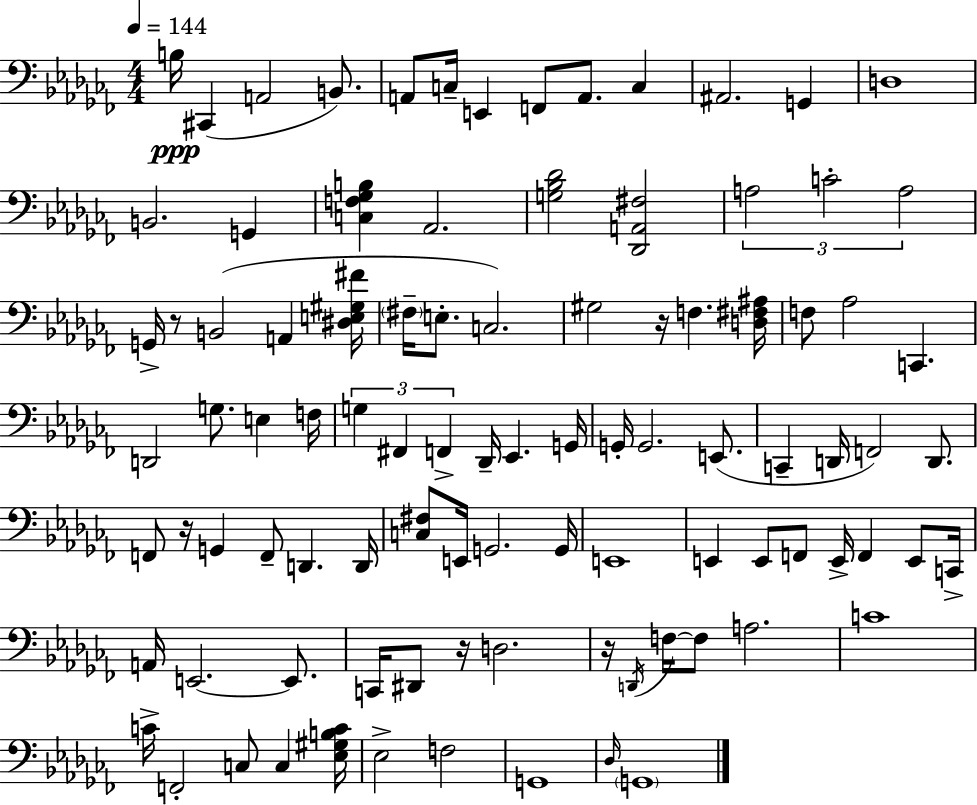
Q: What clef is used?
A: bass